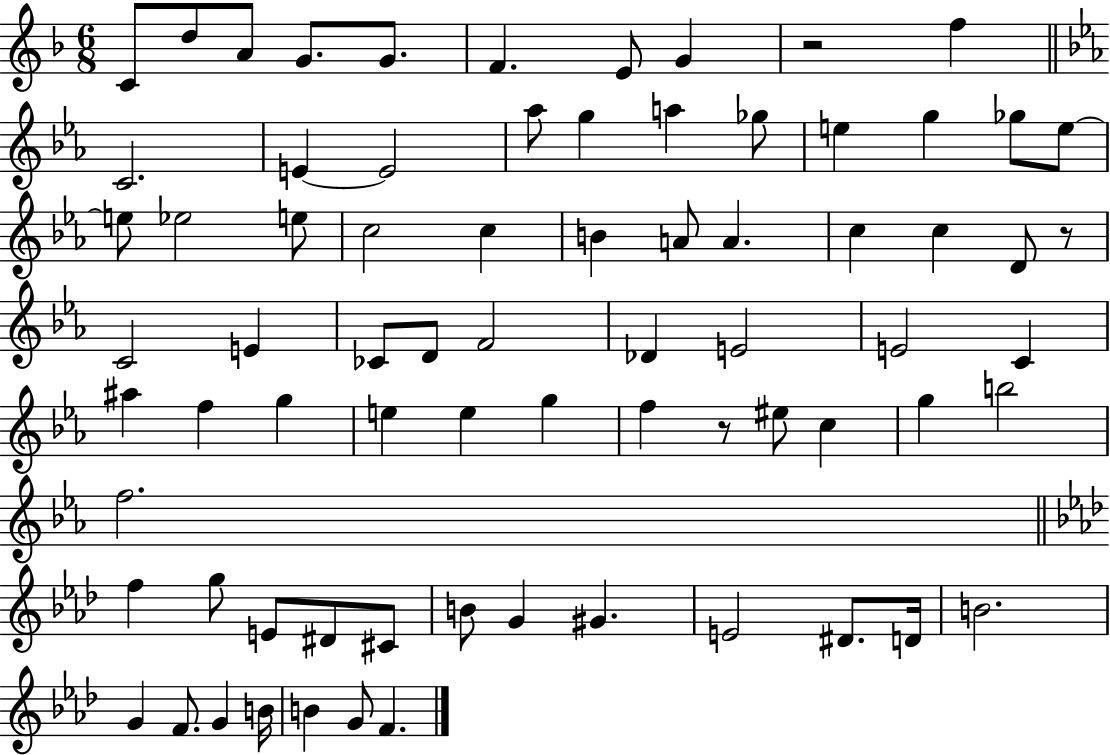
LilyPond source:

{
  \clef treble
  \numericTimeSignature
  \time 6/8
  \key f \major
  c'8 d''8 a'8 g'8. g'8. | f'4. e'8 g'4 | r2 f''4 | \bar "||" \break \key ees \major c'2. | e'4~ e'2 | aes''8 g''4 a''4 ges''8 | e''4 g''4 ges''8 e''8~ | \break e''8 ees''2 e''8 | c''2 c''4 | b'4 a'8 a'4. | c''4 c''4 d'8 r8 | \break c'2 e'4 | ces'8 d'8 f'2 | des'4 e'2 | e'2 c'4 | \break ais''4 f''4 g''4 | e''4 e''4 g''4 | f''4 r8 eis''8 c''4 | g''4 b''2 | \break f''2. | \bar "||" \break \key f \minor f''4 g''8 e'8 dis'8 cis'8 | b'8 g'4 gis'4. | e'2 dis'8. d'16 | b'2. | \break g'4 f'8. g'4 b'16 | b'4 g'8 f'4. | \bar "|."
}